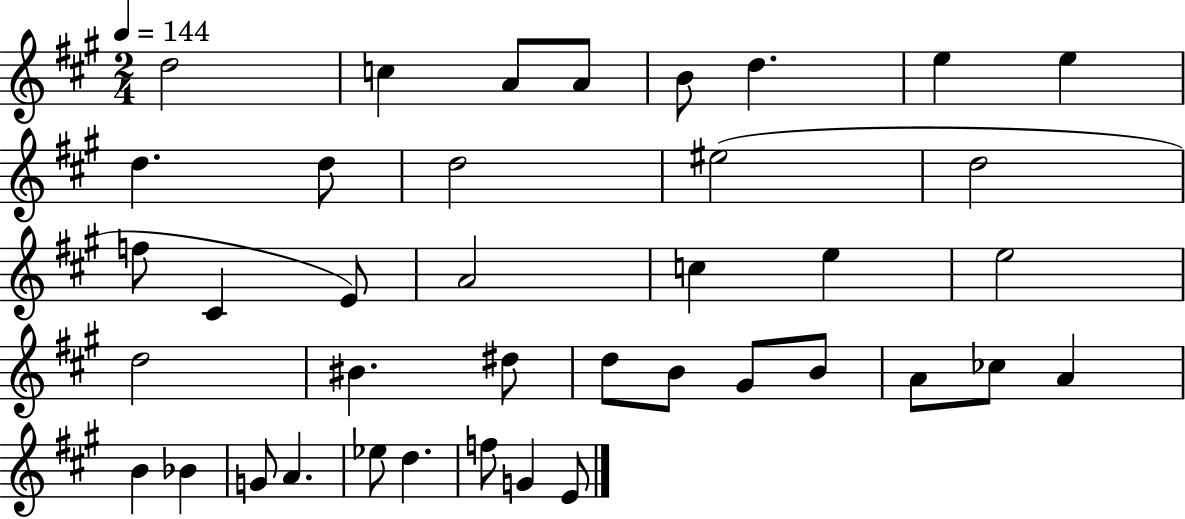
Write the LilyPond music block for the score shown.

{
  \clef treble
  \numericTimeSignature
  \time 2/4
  \key a \major
  \tempo 4 = 144
  d''2 | c''4 a'8 a'8 | b'8 d''4. | e''4 e''4 | \break d''4. d''8 | d''2 | eis''2( | d''2 | \break f''8 cis'4 e'8) | a'2 | c''4 e''4 | e''2 | \break d''2 | bis'4. dis''8 | d''8 b'8 gis'8 b'8 | a'8 ces''8 a'4 | \break b'4 bes'4 | g'8 a'4. | ees''8 d''4. | f''8 g'4 e'8 | \break \bar "|."
}